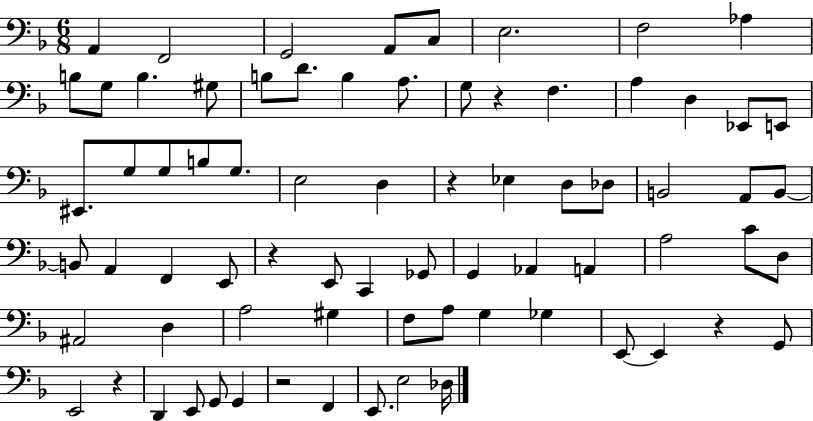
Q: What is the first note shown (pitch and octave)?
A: A2